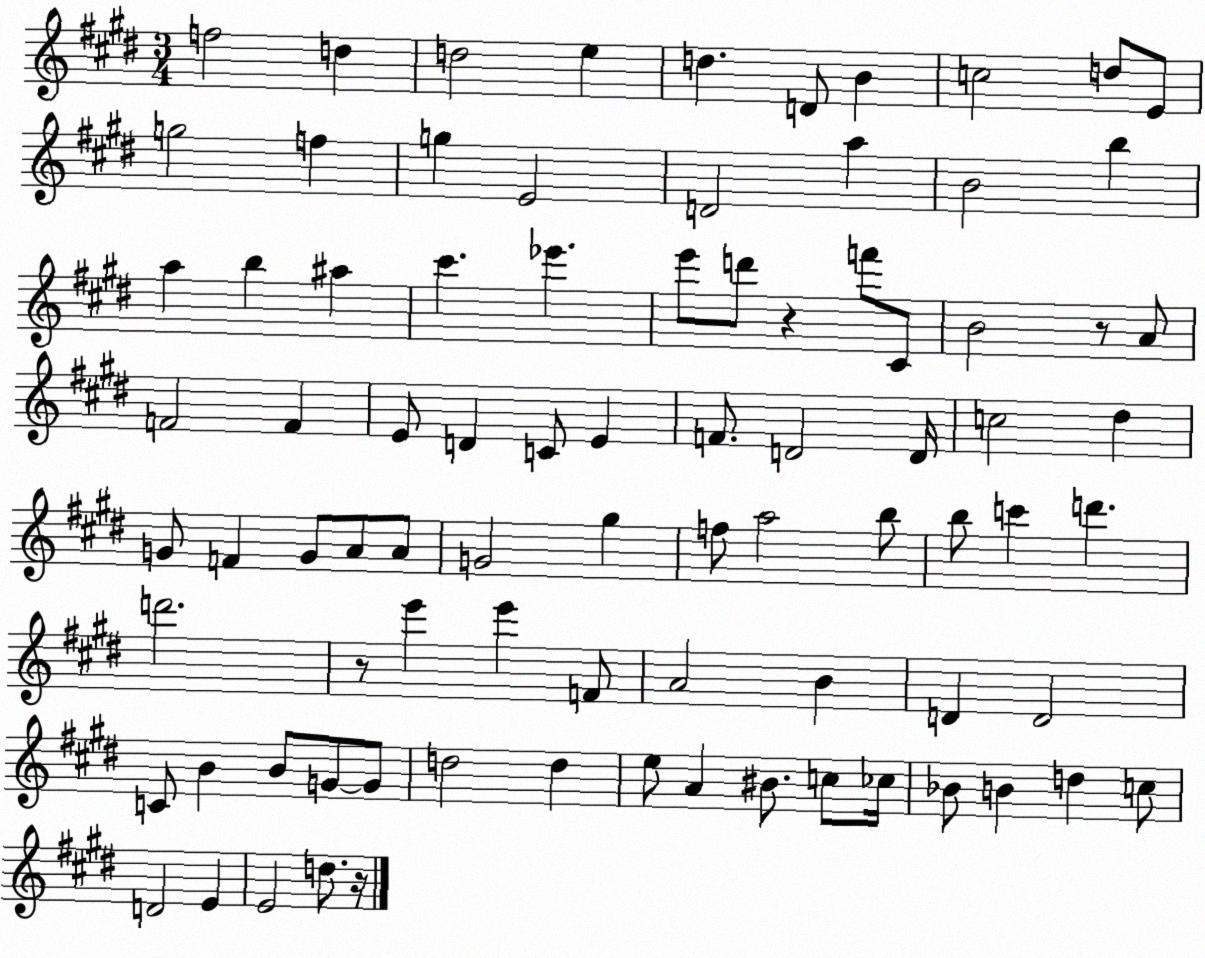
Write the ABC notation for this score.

X:1
T:
M:3/4
L:1/8
K:E
=f4 =d2 | =d4 e2 | =d3 =D B2 | =c4 =d E |
=g4 =f2 | =g2 E4 | =D4 a2 | B4 b2 |
a2 b2 ^a2 | c'3 _e'3 | e' =d' z2 =f' C | B4 z A |
=F4 =F2 | E =D2 =C E2 | =F3/2 =D4 =D/2 | =c4 d2 |
=G =F2 =G A A | =G4 ^g2 | =f a4 b | b =c'2 =d'3 |
=d'6 | z e'2 e'2 =F | A4 B2 | =D2 =D4 |
=C B2 B =G- =G | =d4 =d2 | e A2 ^B3/2 =c _c/2 | _B =B2 =d2 =c |
=D4 E2 | E4 =d3/2 z/2 |]